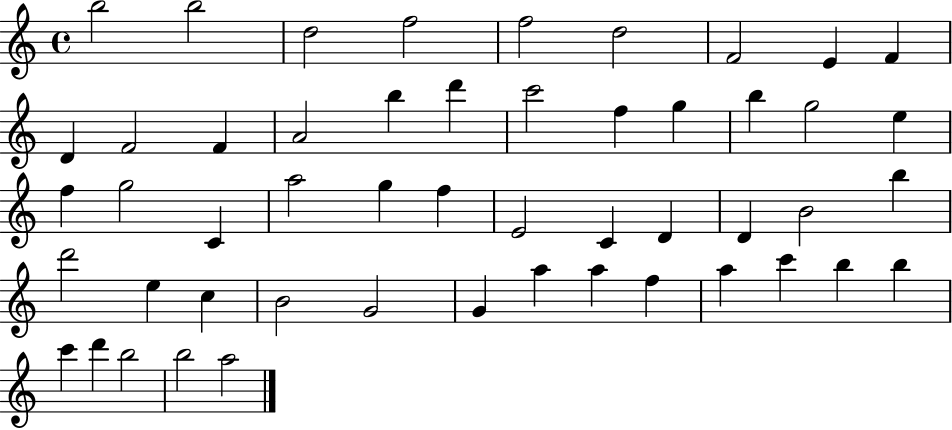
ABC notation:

X:1
T:
M:C
L:1/8
K:C
b4 b4 | d4 f4 | f4 d4 | F4 E2 F2 |
D2 F4 F2 | A4 b2 d'2 | c'4 f2 g2 | b2 g4 e2 |
f2 g4 C2 | a4 g2 f2 | E4 C2 D2 | D2 B4 b2 |
d'4 e2 c2 | B4 G4 | G2 a2 a2 f2 | a2 c'2 b2 b2 |
c'2 d'2 b4 | b4 a4 |]